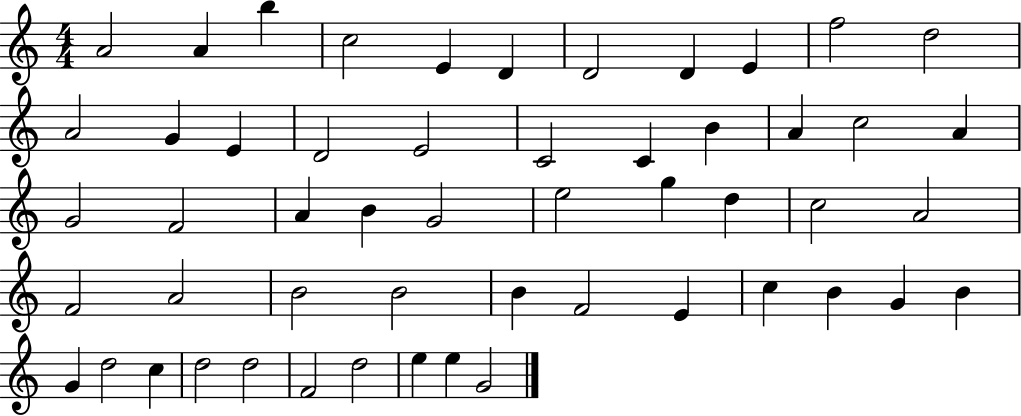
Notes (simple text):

A4/h A4/q B5/q C5/h E4/q D4/q D4/h D4/q E4/q F5/h D5/h A4/h G4/q E4/q D4/h E4/h C4/h C4/q B4/q A4/q C5/h A4/q G4/h F4/h A4/q B4/q G4/h E5/h G5/q D5/q C5/h A4/h F4/h A4/h B4/h B4/h B4/q F4/h E4/q C5/q B4/q G4/q B4/q G4/q D5/h C5/q D5/h D5/h F4/h D5/h E5/q E5/q G4/h